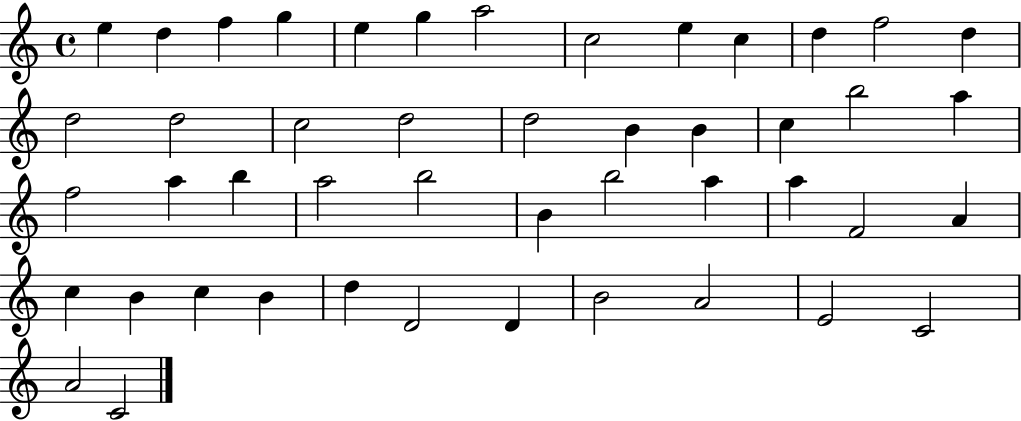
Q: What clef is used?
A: treble